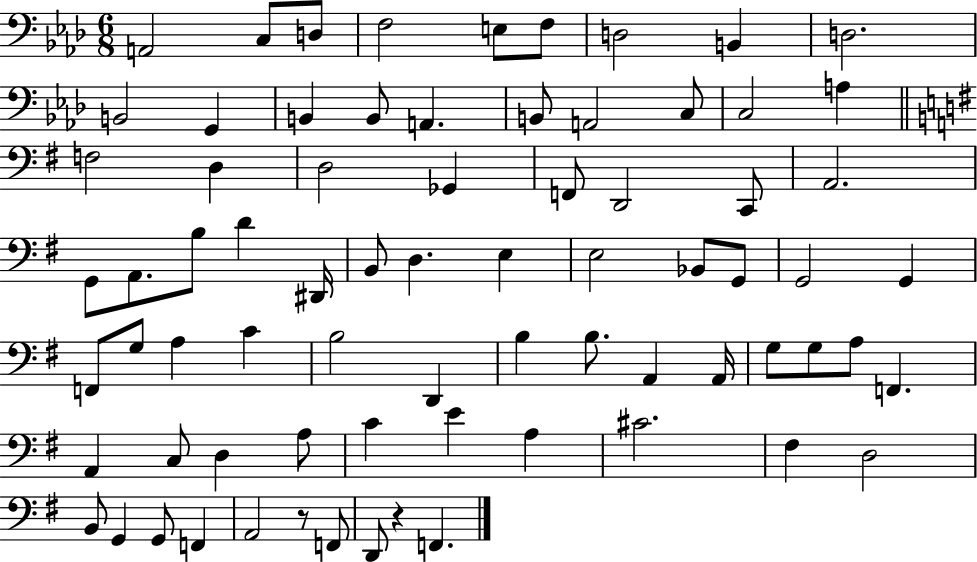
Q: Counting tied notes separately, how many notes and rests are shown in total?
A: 74